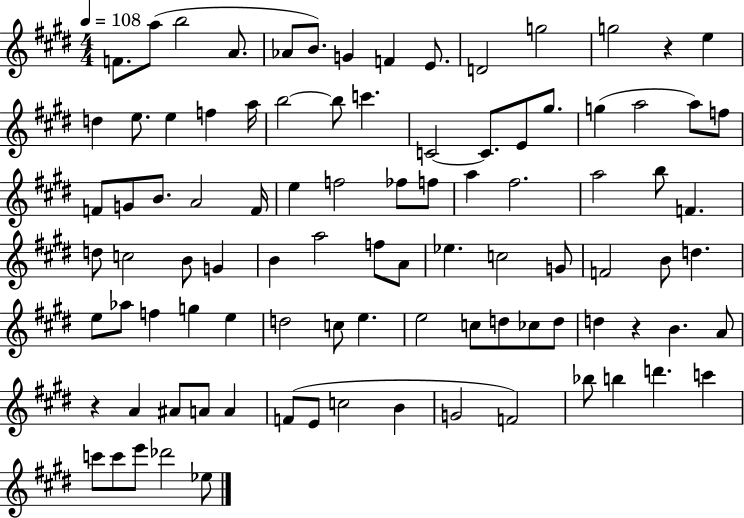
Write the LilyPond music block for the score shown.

{
  \clef treble
  \numericTimeSignature
  \time 4/4
  \key e \major
  \tempo 4 = 108
  f'8. a''8( b''2 a'8. | aes'8 b'8.) g'4 f'4 e'8. | d'2 g''2 | g''2 r4 e''4 | \break d''4 e''8. e''4 f''4 a''16 | b''2~ b''8 c'''4. | c'2~ c'8. e'8 gis''8. | g''4( a''2 a''8) f''8 | \break f'8 g'8 b'8. a'2 f'16 | e''4 f''2 fes''8 f''8 | a''4 fis''2. | a''2 b''8 f'4. | \break d''8 c''2 b'8 g'4 | b'4 a''2 f''8 a'8 | ees''4. c''2 g'8 | f'2 b'8 d''4. | \break e''8 aes''8 f''4 g''4 e''4 | d''2 c''8 e''4. | e''2 c''8 d''8 ces''8 d''8 | d''4 r4 b'4. a'8 | \break r4 a'4 ais'8 a'8 a'4 | f'8( e'8 c''2 b'4 | g'2 f'2) | bes''8 b''4 d'''4. c'''4 | \break c'''8 c'''8 e'''8 des'''2 ees''8 | \bar "|."
}